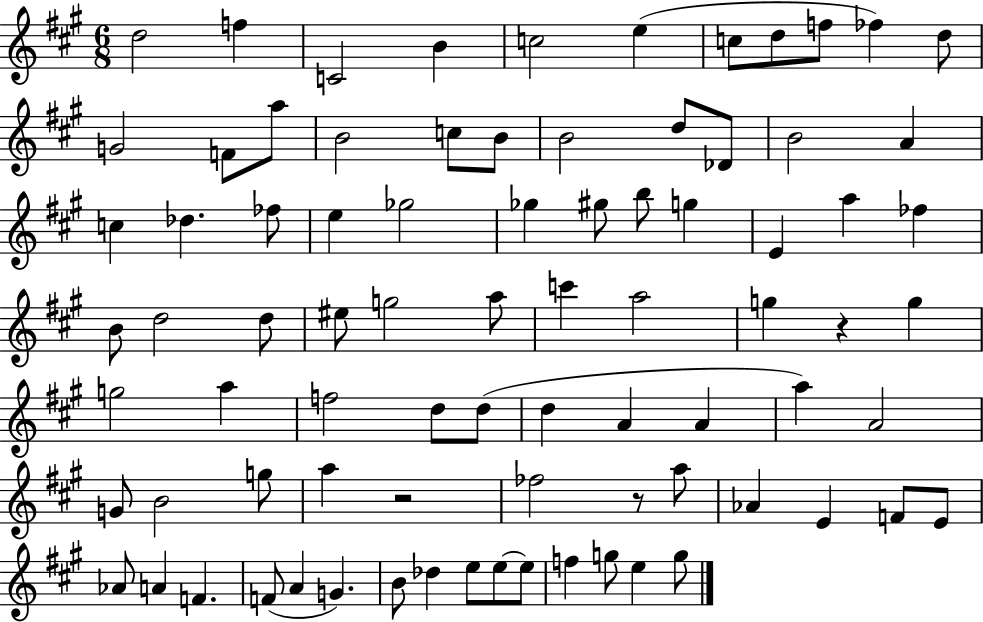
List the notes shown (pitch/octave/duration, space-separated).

D5/h F5/q C4/h B4/q C5/h E5/q C5/e D5/e F5/e Fb5/q D5/e G4/h F4/e A5/e B4/h C5/e B4/e B4/h D5/e Db4/e B4/h A4/q C5/q Db5/q. Fb5/e E5/q Gb5/h Gb5/q G#5/e B5/e G5/q E4/q A5/q Fb5/q B4/e D5/h D5/e E#5/e G5/h A5/e C6/q A5/h G5/q R/q G5/q G5/h A5/q F5/h D5/e D5/e D5/q A4/q A4/q A5/q A4/h G4/e B4/h G5/e A5/q R/h Fb5/h R/e A5/e Ab4/q E4/q F4/e E4/e Ab4/e A4/q F4/q. F4/e A4/q G4/q. B4/e Db5/q E5/e E5/e E5/e F5/q G5/e E5/q G5/e